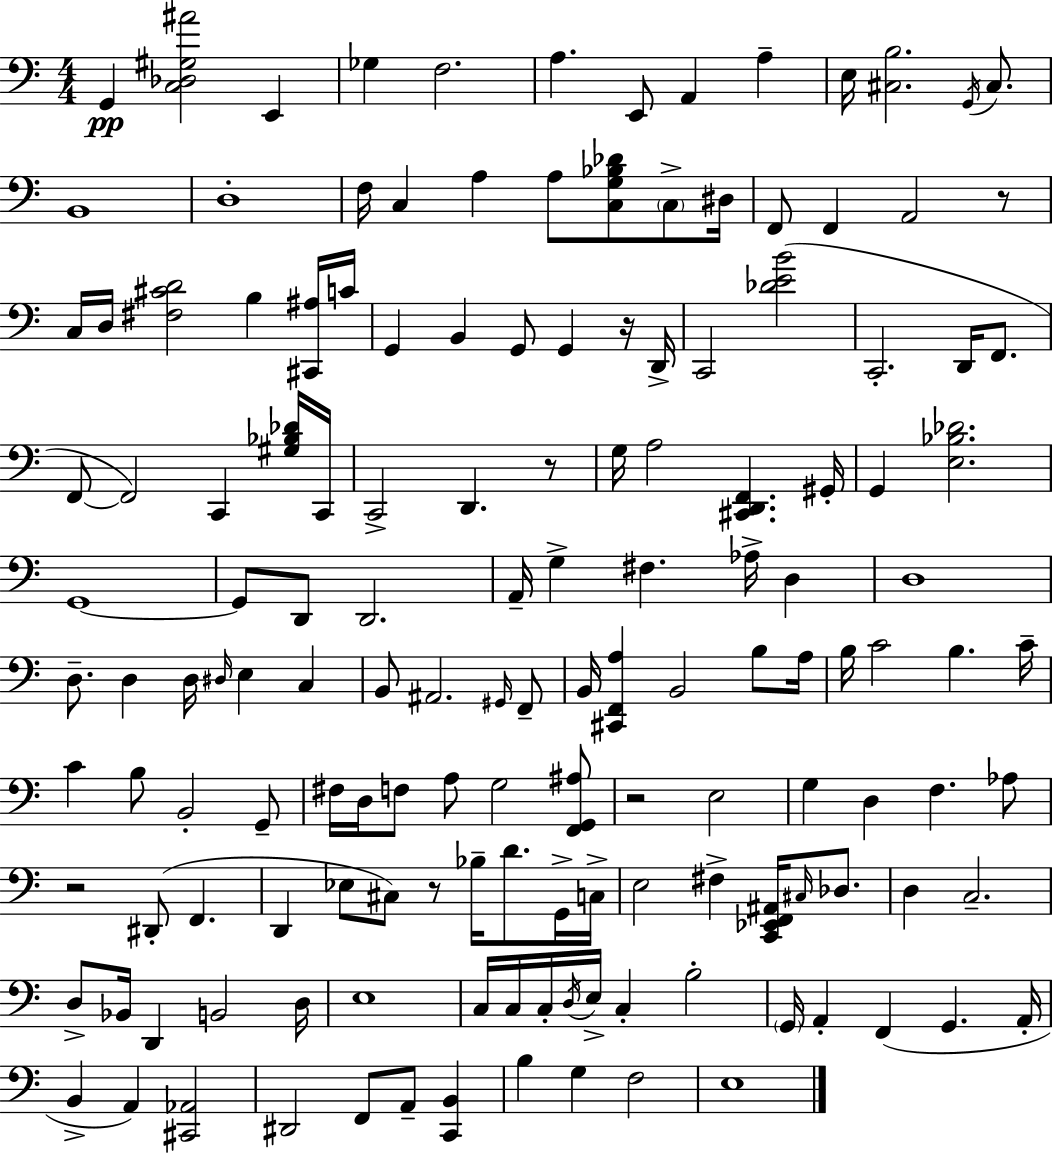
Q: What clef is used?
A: bass